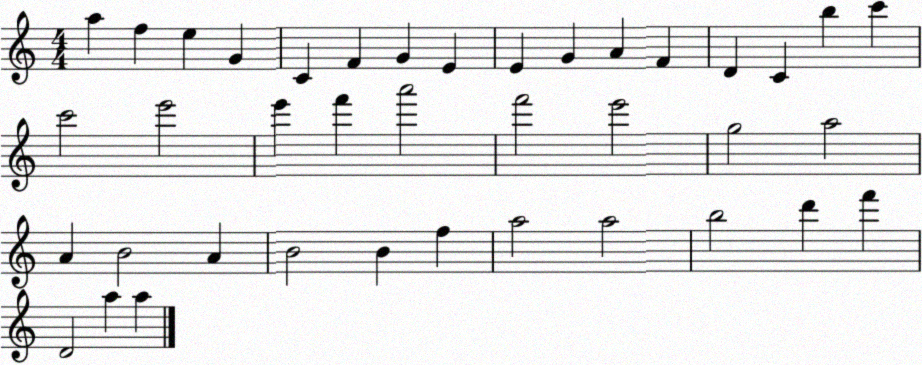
X:1
T:
M:4/4
L:1/8
K:C
a2 f2 e2 G2 | C2 F2 G2 E2 | E2 G2 A2 F2 | D2 C2 b2 c'2 |
c'4 e'4 | e'2 f'2 a'4 | f'4 e'4 | g4 a4 |
A2 B4 A2 | B4 B2 f2 | a4 a4 | b4 d'2 f'2 |
D4 a2 a2 |]